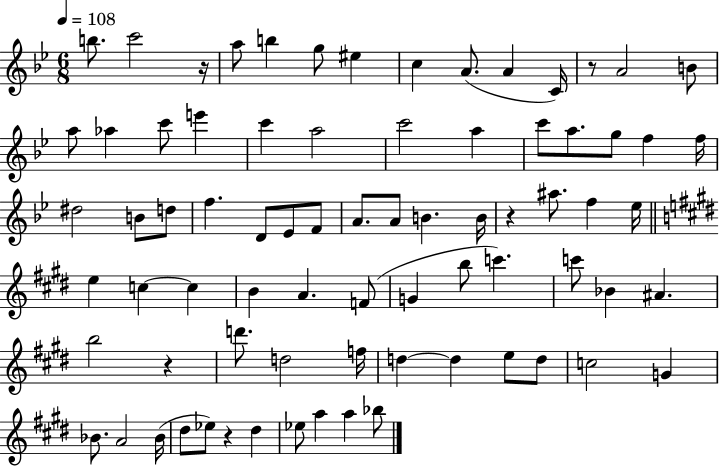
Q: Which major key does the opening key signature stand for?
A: Bb major